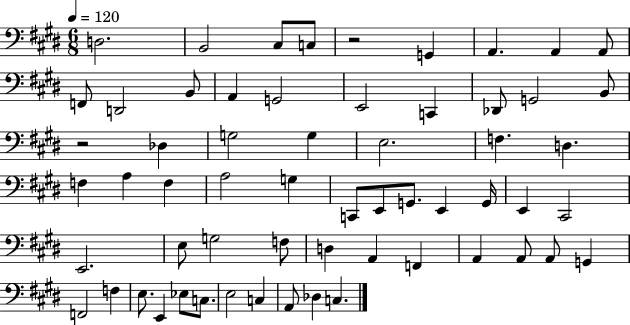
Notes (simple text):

D3/h. B2/h C#3/e C3/e R/h G2/q A2/q. A2/q A2/e F2/e D2/h B2/e A2/q G2/h E2/h C2/q Db2/e G2/h B2/e R/h Db3/q G3/h G3/q E3/h. F3/q. D3/q. F3/q A3/q F3/q A3/h G3/q C2/e E2/e G2/e. E2/q G2/s E2/q C#2/h E2/h. E3/e G3/h F3/e D3/q A2/q F2/q A2/q A2/e A2/e G2/q F2/h F3/q E3/e. E2/q Eb3/e C3/e. E3/h C3/q A2/e Db3/q C3/q.